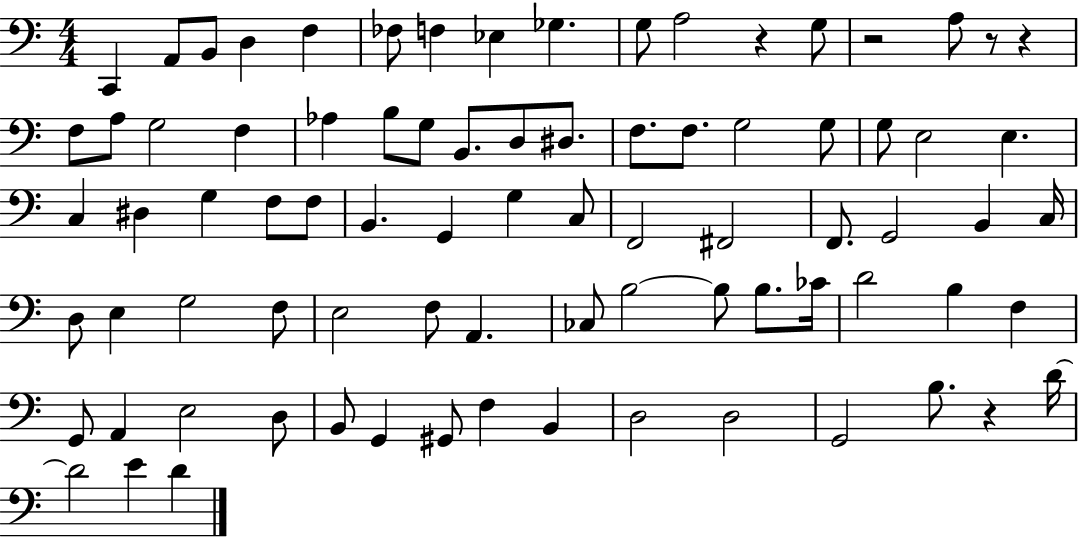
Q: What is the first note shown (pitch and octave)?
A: C2